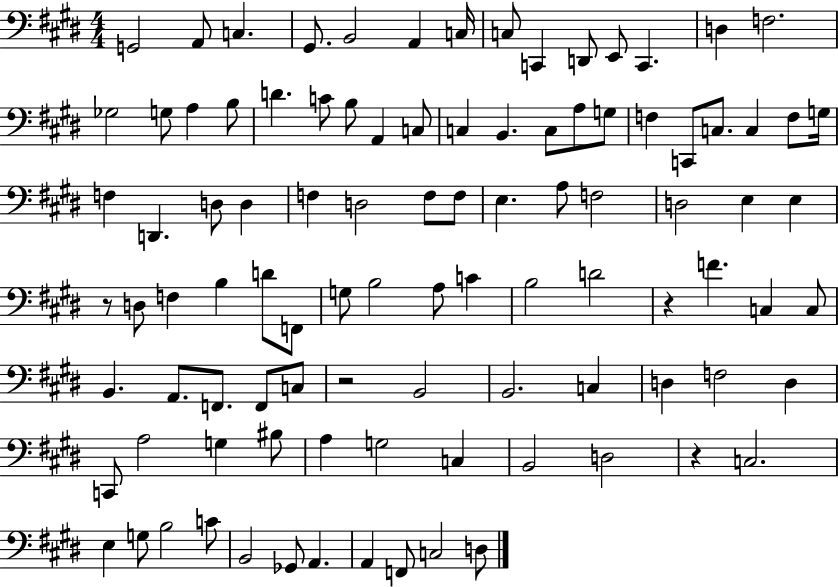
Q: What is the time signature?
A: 4/4